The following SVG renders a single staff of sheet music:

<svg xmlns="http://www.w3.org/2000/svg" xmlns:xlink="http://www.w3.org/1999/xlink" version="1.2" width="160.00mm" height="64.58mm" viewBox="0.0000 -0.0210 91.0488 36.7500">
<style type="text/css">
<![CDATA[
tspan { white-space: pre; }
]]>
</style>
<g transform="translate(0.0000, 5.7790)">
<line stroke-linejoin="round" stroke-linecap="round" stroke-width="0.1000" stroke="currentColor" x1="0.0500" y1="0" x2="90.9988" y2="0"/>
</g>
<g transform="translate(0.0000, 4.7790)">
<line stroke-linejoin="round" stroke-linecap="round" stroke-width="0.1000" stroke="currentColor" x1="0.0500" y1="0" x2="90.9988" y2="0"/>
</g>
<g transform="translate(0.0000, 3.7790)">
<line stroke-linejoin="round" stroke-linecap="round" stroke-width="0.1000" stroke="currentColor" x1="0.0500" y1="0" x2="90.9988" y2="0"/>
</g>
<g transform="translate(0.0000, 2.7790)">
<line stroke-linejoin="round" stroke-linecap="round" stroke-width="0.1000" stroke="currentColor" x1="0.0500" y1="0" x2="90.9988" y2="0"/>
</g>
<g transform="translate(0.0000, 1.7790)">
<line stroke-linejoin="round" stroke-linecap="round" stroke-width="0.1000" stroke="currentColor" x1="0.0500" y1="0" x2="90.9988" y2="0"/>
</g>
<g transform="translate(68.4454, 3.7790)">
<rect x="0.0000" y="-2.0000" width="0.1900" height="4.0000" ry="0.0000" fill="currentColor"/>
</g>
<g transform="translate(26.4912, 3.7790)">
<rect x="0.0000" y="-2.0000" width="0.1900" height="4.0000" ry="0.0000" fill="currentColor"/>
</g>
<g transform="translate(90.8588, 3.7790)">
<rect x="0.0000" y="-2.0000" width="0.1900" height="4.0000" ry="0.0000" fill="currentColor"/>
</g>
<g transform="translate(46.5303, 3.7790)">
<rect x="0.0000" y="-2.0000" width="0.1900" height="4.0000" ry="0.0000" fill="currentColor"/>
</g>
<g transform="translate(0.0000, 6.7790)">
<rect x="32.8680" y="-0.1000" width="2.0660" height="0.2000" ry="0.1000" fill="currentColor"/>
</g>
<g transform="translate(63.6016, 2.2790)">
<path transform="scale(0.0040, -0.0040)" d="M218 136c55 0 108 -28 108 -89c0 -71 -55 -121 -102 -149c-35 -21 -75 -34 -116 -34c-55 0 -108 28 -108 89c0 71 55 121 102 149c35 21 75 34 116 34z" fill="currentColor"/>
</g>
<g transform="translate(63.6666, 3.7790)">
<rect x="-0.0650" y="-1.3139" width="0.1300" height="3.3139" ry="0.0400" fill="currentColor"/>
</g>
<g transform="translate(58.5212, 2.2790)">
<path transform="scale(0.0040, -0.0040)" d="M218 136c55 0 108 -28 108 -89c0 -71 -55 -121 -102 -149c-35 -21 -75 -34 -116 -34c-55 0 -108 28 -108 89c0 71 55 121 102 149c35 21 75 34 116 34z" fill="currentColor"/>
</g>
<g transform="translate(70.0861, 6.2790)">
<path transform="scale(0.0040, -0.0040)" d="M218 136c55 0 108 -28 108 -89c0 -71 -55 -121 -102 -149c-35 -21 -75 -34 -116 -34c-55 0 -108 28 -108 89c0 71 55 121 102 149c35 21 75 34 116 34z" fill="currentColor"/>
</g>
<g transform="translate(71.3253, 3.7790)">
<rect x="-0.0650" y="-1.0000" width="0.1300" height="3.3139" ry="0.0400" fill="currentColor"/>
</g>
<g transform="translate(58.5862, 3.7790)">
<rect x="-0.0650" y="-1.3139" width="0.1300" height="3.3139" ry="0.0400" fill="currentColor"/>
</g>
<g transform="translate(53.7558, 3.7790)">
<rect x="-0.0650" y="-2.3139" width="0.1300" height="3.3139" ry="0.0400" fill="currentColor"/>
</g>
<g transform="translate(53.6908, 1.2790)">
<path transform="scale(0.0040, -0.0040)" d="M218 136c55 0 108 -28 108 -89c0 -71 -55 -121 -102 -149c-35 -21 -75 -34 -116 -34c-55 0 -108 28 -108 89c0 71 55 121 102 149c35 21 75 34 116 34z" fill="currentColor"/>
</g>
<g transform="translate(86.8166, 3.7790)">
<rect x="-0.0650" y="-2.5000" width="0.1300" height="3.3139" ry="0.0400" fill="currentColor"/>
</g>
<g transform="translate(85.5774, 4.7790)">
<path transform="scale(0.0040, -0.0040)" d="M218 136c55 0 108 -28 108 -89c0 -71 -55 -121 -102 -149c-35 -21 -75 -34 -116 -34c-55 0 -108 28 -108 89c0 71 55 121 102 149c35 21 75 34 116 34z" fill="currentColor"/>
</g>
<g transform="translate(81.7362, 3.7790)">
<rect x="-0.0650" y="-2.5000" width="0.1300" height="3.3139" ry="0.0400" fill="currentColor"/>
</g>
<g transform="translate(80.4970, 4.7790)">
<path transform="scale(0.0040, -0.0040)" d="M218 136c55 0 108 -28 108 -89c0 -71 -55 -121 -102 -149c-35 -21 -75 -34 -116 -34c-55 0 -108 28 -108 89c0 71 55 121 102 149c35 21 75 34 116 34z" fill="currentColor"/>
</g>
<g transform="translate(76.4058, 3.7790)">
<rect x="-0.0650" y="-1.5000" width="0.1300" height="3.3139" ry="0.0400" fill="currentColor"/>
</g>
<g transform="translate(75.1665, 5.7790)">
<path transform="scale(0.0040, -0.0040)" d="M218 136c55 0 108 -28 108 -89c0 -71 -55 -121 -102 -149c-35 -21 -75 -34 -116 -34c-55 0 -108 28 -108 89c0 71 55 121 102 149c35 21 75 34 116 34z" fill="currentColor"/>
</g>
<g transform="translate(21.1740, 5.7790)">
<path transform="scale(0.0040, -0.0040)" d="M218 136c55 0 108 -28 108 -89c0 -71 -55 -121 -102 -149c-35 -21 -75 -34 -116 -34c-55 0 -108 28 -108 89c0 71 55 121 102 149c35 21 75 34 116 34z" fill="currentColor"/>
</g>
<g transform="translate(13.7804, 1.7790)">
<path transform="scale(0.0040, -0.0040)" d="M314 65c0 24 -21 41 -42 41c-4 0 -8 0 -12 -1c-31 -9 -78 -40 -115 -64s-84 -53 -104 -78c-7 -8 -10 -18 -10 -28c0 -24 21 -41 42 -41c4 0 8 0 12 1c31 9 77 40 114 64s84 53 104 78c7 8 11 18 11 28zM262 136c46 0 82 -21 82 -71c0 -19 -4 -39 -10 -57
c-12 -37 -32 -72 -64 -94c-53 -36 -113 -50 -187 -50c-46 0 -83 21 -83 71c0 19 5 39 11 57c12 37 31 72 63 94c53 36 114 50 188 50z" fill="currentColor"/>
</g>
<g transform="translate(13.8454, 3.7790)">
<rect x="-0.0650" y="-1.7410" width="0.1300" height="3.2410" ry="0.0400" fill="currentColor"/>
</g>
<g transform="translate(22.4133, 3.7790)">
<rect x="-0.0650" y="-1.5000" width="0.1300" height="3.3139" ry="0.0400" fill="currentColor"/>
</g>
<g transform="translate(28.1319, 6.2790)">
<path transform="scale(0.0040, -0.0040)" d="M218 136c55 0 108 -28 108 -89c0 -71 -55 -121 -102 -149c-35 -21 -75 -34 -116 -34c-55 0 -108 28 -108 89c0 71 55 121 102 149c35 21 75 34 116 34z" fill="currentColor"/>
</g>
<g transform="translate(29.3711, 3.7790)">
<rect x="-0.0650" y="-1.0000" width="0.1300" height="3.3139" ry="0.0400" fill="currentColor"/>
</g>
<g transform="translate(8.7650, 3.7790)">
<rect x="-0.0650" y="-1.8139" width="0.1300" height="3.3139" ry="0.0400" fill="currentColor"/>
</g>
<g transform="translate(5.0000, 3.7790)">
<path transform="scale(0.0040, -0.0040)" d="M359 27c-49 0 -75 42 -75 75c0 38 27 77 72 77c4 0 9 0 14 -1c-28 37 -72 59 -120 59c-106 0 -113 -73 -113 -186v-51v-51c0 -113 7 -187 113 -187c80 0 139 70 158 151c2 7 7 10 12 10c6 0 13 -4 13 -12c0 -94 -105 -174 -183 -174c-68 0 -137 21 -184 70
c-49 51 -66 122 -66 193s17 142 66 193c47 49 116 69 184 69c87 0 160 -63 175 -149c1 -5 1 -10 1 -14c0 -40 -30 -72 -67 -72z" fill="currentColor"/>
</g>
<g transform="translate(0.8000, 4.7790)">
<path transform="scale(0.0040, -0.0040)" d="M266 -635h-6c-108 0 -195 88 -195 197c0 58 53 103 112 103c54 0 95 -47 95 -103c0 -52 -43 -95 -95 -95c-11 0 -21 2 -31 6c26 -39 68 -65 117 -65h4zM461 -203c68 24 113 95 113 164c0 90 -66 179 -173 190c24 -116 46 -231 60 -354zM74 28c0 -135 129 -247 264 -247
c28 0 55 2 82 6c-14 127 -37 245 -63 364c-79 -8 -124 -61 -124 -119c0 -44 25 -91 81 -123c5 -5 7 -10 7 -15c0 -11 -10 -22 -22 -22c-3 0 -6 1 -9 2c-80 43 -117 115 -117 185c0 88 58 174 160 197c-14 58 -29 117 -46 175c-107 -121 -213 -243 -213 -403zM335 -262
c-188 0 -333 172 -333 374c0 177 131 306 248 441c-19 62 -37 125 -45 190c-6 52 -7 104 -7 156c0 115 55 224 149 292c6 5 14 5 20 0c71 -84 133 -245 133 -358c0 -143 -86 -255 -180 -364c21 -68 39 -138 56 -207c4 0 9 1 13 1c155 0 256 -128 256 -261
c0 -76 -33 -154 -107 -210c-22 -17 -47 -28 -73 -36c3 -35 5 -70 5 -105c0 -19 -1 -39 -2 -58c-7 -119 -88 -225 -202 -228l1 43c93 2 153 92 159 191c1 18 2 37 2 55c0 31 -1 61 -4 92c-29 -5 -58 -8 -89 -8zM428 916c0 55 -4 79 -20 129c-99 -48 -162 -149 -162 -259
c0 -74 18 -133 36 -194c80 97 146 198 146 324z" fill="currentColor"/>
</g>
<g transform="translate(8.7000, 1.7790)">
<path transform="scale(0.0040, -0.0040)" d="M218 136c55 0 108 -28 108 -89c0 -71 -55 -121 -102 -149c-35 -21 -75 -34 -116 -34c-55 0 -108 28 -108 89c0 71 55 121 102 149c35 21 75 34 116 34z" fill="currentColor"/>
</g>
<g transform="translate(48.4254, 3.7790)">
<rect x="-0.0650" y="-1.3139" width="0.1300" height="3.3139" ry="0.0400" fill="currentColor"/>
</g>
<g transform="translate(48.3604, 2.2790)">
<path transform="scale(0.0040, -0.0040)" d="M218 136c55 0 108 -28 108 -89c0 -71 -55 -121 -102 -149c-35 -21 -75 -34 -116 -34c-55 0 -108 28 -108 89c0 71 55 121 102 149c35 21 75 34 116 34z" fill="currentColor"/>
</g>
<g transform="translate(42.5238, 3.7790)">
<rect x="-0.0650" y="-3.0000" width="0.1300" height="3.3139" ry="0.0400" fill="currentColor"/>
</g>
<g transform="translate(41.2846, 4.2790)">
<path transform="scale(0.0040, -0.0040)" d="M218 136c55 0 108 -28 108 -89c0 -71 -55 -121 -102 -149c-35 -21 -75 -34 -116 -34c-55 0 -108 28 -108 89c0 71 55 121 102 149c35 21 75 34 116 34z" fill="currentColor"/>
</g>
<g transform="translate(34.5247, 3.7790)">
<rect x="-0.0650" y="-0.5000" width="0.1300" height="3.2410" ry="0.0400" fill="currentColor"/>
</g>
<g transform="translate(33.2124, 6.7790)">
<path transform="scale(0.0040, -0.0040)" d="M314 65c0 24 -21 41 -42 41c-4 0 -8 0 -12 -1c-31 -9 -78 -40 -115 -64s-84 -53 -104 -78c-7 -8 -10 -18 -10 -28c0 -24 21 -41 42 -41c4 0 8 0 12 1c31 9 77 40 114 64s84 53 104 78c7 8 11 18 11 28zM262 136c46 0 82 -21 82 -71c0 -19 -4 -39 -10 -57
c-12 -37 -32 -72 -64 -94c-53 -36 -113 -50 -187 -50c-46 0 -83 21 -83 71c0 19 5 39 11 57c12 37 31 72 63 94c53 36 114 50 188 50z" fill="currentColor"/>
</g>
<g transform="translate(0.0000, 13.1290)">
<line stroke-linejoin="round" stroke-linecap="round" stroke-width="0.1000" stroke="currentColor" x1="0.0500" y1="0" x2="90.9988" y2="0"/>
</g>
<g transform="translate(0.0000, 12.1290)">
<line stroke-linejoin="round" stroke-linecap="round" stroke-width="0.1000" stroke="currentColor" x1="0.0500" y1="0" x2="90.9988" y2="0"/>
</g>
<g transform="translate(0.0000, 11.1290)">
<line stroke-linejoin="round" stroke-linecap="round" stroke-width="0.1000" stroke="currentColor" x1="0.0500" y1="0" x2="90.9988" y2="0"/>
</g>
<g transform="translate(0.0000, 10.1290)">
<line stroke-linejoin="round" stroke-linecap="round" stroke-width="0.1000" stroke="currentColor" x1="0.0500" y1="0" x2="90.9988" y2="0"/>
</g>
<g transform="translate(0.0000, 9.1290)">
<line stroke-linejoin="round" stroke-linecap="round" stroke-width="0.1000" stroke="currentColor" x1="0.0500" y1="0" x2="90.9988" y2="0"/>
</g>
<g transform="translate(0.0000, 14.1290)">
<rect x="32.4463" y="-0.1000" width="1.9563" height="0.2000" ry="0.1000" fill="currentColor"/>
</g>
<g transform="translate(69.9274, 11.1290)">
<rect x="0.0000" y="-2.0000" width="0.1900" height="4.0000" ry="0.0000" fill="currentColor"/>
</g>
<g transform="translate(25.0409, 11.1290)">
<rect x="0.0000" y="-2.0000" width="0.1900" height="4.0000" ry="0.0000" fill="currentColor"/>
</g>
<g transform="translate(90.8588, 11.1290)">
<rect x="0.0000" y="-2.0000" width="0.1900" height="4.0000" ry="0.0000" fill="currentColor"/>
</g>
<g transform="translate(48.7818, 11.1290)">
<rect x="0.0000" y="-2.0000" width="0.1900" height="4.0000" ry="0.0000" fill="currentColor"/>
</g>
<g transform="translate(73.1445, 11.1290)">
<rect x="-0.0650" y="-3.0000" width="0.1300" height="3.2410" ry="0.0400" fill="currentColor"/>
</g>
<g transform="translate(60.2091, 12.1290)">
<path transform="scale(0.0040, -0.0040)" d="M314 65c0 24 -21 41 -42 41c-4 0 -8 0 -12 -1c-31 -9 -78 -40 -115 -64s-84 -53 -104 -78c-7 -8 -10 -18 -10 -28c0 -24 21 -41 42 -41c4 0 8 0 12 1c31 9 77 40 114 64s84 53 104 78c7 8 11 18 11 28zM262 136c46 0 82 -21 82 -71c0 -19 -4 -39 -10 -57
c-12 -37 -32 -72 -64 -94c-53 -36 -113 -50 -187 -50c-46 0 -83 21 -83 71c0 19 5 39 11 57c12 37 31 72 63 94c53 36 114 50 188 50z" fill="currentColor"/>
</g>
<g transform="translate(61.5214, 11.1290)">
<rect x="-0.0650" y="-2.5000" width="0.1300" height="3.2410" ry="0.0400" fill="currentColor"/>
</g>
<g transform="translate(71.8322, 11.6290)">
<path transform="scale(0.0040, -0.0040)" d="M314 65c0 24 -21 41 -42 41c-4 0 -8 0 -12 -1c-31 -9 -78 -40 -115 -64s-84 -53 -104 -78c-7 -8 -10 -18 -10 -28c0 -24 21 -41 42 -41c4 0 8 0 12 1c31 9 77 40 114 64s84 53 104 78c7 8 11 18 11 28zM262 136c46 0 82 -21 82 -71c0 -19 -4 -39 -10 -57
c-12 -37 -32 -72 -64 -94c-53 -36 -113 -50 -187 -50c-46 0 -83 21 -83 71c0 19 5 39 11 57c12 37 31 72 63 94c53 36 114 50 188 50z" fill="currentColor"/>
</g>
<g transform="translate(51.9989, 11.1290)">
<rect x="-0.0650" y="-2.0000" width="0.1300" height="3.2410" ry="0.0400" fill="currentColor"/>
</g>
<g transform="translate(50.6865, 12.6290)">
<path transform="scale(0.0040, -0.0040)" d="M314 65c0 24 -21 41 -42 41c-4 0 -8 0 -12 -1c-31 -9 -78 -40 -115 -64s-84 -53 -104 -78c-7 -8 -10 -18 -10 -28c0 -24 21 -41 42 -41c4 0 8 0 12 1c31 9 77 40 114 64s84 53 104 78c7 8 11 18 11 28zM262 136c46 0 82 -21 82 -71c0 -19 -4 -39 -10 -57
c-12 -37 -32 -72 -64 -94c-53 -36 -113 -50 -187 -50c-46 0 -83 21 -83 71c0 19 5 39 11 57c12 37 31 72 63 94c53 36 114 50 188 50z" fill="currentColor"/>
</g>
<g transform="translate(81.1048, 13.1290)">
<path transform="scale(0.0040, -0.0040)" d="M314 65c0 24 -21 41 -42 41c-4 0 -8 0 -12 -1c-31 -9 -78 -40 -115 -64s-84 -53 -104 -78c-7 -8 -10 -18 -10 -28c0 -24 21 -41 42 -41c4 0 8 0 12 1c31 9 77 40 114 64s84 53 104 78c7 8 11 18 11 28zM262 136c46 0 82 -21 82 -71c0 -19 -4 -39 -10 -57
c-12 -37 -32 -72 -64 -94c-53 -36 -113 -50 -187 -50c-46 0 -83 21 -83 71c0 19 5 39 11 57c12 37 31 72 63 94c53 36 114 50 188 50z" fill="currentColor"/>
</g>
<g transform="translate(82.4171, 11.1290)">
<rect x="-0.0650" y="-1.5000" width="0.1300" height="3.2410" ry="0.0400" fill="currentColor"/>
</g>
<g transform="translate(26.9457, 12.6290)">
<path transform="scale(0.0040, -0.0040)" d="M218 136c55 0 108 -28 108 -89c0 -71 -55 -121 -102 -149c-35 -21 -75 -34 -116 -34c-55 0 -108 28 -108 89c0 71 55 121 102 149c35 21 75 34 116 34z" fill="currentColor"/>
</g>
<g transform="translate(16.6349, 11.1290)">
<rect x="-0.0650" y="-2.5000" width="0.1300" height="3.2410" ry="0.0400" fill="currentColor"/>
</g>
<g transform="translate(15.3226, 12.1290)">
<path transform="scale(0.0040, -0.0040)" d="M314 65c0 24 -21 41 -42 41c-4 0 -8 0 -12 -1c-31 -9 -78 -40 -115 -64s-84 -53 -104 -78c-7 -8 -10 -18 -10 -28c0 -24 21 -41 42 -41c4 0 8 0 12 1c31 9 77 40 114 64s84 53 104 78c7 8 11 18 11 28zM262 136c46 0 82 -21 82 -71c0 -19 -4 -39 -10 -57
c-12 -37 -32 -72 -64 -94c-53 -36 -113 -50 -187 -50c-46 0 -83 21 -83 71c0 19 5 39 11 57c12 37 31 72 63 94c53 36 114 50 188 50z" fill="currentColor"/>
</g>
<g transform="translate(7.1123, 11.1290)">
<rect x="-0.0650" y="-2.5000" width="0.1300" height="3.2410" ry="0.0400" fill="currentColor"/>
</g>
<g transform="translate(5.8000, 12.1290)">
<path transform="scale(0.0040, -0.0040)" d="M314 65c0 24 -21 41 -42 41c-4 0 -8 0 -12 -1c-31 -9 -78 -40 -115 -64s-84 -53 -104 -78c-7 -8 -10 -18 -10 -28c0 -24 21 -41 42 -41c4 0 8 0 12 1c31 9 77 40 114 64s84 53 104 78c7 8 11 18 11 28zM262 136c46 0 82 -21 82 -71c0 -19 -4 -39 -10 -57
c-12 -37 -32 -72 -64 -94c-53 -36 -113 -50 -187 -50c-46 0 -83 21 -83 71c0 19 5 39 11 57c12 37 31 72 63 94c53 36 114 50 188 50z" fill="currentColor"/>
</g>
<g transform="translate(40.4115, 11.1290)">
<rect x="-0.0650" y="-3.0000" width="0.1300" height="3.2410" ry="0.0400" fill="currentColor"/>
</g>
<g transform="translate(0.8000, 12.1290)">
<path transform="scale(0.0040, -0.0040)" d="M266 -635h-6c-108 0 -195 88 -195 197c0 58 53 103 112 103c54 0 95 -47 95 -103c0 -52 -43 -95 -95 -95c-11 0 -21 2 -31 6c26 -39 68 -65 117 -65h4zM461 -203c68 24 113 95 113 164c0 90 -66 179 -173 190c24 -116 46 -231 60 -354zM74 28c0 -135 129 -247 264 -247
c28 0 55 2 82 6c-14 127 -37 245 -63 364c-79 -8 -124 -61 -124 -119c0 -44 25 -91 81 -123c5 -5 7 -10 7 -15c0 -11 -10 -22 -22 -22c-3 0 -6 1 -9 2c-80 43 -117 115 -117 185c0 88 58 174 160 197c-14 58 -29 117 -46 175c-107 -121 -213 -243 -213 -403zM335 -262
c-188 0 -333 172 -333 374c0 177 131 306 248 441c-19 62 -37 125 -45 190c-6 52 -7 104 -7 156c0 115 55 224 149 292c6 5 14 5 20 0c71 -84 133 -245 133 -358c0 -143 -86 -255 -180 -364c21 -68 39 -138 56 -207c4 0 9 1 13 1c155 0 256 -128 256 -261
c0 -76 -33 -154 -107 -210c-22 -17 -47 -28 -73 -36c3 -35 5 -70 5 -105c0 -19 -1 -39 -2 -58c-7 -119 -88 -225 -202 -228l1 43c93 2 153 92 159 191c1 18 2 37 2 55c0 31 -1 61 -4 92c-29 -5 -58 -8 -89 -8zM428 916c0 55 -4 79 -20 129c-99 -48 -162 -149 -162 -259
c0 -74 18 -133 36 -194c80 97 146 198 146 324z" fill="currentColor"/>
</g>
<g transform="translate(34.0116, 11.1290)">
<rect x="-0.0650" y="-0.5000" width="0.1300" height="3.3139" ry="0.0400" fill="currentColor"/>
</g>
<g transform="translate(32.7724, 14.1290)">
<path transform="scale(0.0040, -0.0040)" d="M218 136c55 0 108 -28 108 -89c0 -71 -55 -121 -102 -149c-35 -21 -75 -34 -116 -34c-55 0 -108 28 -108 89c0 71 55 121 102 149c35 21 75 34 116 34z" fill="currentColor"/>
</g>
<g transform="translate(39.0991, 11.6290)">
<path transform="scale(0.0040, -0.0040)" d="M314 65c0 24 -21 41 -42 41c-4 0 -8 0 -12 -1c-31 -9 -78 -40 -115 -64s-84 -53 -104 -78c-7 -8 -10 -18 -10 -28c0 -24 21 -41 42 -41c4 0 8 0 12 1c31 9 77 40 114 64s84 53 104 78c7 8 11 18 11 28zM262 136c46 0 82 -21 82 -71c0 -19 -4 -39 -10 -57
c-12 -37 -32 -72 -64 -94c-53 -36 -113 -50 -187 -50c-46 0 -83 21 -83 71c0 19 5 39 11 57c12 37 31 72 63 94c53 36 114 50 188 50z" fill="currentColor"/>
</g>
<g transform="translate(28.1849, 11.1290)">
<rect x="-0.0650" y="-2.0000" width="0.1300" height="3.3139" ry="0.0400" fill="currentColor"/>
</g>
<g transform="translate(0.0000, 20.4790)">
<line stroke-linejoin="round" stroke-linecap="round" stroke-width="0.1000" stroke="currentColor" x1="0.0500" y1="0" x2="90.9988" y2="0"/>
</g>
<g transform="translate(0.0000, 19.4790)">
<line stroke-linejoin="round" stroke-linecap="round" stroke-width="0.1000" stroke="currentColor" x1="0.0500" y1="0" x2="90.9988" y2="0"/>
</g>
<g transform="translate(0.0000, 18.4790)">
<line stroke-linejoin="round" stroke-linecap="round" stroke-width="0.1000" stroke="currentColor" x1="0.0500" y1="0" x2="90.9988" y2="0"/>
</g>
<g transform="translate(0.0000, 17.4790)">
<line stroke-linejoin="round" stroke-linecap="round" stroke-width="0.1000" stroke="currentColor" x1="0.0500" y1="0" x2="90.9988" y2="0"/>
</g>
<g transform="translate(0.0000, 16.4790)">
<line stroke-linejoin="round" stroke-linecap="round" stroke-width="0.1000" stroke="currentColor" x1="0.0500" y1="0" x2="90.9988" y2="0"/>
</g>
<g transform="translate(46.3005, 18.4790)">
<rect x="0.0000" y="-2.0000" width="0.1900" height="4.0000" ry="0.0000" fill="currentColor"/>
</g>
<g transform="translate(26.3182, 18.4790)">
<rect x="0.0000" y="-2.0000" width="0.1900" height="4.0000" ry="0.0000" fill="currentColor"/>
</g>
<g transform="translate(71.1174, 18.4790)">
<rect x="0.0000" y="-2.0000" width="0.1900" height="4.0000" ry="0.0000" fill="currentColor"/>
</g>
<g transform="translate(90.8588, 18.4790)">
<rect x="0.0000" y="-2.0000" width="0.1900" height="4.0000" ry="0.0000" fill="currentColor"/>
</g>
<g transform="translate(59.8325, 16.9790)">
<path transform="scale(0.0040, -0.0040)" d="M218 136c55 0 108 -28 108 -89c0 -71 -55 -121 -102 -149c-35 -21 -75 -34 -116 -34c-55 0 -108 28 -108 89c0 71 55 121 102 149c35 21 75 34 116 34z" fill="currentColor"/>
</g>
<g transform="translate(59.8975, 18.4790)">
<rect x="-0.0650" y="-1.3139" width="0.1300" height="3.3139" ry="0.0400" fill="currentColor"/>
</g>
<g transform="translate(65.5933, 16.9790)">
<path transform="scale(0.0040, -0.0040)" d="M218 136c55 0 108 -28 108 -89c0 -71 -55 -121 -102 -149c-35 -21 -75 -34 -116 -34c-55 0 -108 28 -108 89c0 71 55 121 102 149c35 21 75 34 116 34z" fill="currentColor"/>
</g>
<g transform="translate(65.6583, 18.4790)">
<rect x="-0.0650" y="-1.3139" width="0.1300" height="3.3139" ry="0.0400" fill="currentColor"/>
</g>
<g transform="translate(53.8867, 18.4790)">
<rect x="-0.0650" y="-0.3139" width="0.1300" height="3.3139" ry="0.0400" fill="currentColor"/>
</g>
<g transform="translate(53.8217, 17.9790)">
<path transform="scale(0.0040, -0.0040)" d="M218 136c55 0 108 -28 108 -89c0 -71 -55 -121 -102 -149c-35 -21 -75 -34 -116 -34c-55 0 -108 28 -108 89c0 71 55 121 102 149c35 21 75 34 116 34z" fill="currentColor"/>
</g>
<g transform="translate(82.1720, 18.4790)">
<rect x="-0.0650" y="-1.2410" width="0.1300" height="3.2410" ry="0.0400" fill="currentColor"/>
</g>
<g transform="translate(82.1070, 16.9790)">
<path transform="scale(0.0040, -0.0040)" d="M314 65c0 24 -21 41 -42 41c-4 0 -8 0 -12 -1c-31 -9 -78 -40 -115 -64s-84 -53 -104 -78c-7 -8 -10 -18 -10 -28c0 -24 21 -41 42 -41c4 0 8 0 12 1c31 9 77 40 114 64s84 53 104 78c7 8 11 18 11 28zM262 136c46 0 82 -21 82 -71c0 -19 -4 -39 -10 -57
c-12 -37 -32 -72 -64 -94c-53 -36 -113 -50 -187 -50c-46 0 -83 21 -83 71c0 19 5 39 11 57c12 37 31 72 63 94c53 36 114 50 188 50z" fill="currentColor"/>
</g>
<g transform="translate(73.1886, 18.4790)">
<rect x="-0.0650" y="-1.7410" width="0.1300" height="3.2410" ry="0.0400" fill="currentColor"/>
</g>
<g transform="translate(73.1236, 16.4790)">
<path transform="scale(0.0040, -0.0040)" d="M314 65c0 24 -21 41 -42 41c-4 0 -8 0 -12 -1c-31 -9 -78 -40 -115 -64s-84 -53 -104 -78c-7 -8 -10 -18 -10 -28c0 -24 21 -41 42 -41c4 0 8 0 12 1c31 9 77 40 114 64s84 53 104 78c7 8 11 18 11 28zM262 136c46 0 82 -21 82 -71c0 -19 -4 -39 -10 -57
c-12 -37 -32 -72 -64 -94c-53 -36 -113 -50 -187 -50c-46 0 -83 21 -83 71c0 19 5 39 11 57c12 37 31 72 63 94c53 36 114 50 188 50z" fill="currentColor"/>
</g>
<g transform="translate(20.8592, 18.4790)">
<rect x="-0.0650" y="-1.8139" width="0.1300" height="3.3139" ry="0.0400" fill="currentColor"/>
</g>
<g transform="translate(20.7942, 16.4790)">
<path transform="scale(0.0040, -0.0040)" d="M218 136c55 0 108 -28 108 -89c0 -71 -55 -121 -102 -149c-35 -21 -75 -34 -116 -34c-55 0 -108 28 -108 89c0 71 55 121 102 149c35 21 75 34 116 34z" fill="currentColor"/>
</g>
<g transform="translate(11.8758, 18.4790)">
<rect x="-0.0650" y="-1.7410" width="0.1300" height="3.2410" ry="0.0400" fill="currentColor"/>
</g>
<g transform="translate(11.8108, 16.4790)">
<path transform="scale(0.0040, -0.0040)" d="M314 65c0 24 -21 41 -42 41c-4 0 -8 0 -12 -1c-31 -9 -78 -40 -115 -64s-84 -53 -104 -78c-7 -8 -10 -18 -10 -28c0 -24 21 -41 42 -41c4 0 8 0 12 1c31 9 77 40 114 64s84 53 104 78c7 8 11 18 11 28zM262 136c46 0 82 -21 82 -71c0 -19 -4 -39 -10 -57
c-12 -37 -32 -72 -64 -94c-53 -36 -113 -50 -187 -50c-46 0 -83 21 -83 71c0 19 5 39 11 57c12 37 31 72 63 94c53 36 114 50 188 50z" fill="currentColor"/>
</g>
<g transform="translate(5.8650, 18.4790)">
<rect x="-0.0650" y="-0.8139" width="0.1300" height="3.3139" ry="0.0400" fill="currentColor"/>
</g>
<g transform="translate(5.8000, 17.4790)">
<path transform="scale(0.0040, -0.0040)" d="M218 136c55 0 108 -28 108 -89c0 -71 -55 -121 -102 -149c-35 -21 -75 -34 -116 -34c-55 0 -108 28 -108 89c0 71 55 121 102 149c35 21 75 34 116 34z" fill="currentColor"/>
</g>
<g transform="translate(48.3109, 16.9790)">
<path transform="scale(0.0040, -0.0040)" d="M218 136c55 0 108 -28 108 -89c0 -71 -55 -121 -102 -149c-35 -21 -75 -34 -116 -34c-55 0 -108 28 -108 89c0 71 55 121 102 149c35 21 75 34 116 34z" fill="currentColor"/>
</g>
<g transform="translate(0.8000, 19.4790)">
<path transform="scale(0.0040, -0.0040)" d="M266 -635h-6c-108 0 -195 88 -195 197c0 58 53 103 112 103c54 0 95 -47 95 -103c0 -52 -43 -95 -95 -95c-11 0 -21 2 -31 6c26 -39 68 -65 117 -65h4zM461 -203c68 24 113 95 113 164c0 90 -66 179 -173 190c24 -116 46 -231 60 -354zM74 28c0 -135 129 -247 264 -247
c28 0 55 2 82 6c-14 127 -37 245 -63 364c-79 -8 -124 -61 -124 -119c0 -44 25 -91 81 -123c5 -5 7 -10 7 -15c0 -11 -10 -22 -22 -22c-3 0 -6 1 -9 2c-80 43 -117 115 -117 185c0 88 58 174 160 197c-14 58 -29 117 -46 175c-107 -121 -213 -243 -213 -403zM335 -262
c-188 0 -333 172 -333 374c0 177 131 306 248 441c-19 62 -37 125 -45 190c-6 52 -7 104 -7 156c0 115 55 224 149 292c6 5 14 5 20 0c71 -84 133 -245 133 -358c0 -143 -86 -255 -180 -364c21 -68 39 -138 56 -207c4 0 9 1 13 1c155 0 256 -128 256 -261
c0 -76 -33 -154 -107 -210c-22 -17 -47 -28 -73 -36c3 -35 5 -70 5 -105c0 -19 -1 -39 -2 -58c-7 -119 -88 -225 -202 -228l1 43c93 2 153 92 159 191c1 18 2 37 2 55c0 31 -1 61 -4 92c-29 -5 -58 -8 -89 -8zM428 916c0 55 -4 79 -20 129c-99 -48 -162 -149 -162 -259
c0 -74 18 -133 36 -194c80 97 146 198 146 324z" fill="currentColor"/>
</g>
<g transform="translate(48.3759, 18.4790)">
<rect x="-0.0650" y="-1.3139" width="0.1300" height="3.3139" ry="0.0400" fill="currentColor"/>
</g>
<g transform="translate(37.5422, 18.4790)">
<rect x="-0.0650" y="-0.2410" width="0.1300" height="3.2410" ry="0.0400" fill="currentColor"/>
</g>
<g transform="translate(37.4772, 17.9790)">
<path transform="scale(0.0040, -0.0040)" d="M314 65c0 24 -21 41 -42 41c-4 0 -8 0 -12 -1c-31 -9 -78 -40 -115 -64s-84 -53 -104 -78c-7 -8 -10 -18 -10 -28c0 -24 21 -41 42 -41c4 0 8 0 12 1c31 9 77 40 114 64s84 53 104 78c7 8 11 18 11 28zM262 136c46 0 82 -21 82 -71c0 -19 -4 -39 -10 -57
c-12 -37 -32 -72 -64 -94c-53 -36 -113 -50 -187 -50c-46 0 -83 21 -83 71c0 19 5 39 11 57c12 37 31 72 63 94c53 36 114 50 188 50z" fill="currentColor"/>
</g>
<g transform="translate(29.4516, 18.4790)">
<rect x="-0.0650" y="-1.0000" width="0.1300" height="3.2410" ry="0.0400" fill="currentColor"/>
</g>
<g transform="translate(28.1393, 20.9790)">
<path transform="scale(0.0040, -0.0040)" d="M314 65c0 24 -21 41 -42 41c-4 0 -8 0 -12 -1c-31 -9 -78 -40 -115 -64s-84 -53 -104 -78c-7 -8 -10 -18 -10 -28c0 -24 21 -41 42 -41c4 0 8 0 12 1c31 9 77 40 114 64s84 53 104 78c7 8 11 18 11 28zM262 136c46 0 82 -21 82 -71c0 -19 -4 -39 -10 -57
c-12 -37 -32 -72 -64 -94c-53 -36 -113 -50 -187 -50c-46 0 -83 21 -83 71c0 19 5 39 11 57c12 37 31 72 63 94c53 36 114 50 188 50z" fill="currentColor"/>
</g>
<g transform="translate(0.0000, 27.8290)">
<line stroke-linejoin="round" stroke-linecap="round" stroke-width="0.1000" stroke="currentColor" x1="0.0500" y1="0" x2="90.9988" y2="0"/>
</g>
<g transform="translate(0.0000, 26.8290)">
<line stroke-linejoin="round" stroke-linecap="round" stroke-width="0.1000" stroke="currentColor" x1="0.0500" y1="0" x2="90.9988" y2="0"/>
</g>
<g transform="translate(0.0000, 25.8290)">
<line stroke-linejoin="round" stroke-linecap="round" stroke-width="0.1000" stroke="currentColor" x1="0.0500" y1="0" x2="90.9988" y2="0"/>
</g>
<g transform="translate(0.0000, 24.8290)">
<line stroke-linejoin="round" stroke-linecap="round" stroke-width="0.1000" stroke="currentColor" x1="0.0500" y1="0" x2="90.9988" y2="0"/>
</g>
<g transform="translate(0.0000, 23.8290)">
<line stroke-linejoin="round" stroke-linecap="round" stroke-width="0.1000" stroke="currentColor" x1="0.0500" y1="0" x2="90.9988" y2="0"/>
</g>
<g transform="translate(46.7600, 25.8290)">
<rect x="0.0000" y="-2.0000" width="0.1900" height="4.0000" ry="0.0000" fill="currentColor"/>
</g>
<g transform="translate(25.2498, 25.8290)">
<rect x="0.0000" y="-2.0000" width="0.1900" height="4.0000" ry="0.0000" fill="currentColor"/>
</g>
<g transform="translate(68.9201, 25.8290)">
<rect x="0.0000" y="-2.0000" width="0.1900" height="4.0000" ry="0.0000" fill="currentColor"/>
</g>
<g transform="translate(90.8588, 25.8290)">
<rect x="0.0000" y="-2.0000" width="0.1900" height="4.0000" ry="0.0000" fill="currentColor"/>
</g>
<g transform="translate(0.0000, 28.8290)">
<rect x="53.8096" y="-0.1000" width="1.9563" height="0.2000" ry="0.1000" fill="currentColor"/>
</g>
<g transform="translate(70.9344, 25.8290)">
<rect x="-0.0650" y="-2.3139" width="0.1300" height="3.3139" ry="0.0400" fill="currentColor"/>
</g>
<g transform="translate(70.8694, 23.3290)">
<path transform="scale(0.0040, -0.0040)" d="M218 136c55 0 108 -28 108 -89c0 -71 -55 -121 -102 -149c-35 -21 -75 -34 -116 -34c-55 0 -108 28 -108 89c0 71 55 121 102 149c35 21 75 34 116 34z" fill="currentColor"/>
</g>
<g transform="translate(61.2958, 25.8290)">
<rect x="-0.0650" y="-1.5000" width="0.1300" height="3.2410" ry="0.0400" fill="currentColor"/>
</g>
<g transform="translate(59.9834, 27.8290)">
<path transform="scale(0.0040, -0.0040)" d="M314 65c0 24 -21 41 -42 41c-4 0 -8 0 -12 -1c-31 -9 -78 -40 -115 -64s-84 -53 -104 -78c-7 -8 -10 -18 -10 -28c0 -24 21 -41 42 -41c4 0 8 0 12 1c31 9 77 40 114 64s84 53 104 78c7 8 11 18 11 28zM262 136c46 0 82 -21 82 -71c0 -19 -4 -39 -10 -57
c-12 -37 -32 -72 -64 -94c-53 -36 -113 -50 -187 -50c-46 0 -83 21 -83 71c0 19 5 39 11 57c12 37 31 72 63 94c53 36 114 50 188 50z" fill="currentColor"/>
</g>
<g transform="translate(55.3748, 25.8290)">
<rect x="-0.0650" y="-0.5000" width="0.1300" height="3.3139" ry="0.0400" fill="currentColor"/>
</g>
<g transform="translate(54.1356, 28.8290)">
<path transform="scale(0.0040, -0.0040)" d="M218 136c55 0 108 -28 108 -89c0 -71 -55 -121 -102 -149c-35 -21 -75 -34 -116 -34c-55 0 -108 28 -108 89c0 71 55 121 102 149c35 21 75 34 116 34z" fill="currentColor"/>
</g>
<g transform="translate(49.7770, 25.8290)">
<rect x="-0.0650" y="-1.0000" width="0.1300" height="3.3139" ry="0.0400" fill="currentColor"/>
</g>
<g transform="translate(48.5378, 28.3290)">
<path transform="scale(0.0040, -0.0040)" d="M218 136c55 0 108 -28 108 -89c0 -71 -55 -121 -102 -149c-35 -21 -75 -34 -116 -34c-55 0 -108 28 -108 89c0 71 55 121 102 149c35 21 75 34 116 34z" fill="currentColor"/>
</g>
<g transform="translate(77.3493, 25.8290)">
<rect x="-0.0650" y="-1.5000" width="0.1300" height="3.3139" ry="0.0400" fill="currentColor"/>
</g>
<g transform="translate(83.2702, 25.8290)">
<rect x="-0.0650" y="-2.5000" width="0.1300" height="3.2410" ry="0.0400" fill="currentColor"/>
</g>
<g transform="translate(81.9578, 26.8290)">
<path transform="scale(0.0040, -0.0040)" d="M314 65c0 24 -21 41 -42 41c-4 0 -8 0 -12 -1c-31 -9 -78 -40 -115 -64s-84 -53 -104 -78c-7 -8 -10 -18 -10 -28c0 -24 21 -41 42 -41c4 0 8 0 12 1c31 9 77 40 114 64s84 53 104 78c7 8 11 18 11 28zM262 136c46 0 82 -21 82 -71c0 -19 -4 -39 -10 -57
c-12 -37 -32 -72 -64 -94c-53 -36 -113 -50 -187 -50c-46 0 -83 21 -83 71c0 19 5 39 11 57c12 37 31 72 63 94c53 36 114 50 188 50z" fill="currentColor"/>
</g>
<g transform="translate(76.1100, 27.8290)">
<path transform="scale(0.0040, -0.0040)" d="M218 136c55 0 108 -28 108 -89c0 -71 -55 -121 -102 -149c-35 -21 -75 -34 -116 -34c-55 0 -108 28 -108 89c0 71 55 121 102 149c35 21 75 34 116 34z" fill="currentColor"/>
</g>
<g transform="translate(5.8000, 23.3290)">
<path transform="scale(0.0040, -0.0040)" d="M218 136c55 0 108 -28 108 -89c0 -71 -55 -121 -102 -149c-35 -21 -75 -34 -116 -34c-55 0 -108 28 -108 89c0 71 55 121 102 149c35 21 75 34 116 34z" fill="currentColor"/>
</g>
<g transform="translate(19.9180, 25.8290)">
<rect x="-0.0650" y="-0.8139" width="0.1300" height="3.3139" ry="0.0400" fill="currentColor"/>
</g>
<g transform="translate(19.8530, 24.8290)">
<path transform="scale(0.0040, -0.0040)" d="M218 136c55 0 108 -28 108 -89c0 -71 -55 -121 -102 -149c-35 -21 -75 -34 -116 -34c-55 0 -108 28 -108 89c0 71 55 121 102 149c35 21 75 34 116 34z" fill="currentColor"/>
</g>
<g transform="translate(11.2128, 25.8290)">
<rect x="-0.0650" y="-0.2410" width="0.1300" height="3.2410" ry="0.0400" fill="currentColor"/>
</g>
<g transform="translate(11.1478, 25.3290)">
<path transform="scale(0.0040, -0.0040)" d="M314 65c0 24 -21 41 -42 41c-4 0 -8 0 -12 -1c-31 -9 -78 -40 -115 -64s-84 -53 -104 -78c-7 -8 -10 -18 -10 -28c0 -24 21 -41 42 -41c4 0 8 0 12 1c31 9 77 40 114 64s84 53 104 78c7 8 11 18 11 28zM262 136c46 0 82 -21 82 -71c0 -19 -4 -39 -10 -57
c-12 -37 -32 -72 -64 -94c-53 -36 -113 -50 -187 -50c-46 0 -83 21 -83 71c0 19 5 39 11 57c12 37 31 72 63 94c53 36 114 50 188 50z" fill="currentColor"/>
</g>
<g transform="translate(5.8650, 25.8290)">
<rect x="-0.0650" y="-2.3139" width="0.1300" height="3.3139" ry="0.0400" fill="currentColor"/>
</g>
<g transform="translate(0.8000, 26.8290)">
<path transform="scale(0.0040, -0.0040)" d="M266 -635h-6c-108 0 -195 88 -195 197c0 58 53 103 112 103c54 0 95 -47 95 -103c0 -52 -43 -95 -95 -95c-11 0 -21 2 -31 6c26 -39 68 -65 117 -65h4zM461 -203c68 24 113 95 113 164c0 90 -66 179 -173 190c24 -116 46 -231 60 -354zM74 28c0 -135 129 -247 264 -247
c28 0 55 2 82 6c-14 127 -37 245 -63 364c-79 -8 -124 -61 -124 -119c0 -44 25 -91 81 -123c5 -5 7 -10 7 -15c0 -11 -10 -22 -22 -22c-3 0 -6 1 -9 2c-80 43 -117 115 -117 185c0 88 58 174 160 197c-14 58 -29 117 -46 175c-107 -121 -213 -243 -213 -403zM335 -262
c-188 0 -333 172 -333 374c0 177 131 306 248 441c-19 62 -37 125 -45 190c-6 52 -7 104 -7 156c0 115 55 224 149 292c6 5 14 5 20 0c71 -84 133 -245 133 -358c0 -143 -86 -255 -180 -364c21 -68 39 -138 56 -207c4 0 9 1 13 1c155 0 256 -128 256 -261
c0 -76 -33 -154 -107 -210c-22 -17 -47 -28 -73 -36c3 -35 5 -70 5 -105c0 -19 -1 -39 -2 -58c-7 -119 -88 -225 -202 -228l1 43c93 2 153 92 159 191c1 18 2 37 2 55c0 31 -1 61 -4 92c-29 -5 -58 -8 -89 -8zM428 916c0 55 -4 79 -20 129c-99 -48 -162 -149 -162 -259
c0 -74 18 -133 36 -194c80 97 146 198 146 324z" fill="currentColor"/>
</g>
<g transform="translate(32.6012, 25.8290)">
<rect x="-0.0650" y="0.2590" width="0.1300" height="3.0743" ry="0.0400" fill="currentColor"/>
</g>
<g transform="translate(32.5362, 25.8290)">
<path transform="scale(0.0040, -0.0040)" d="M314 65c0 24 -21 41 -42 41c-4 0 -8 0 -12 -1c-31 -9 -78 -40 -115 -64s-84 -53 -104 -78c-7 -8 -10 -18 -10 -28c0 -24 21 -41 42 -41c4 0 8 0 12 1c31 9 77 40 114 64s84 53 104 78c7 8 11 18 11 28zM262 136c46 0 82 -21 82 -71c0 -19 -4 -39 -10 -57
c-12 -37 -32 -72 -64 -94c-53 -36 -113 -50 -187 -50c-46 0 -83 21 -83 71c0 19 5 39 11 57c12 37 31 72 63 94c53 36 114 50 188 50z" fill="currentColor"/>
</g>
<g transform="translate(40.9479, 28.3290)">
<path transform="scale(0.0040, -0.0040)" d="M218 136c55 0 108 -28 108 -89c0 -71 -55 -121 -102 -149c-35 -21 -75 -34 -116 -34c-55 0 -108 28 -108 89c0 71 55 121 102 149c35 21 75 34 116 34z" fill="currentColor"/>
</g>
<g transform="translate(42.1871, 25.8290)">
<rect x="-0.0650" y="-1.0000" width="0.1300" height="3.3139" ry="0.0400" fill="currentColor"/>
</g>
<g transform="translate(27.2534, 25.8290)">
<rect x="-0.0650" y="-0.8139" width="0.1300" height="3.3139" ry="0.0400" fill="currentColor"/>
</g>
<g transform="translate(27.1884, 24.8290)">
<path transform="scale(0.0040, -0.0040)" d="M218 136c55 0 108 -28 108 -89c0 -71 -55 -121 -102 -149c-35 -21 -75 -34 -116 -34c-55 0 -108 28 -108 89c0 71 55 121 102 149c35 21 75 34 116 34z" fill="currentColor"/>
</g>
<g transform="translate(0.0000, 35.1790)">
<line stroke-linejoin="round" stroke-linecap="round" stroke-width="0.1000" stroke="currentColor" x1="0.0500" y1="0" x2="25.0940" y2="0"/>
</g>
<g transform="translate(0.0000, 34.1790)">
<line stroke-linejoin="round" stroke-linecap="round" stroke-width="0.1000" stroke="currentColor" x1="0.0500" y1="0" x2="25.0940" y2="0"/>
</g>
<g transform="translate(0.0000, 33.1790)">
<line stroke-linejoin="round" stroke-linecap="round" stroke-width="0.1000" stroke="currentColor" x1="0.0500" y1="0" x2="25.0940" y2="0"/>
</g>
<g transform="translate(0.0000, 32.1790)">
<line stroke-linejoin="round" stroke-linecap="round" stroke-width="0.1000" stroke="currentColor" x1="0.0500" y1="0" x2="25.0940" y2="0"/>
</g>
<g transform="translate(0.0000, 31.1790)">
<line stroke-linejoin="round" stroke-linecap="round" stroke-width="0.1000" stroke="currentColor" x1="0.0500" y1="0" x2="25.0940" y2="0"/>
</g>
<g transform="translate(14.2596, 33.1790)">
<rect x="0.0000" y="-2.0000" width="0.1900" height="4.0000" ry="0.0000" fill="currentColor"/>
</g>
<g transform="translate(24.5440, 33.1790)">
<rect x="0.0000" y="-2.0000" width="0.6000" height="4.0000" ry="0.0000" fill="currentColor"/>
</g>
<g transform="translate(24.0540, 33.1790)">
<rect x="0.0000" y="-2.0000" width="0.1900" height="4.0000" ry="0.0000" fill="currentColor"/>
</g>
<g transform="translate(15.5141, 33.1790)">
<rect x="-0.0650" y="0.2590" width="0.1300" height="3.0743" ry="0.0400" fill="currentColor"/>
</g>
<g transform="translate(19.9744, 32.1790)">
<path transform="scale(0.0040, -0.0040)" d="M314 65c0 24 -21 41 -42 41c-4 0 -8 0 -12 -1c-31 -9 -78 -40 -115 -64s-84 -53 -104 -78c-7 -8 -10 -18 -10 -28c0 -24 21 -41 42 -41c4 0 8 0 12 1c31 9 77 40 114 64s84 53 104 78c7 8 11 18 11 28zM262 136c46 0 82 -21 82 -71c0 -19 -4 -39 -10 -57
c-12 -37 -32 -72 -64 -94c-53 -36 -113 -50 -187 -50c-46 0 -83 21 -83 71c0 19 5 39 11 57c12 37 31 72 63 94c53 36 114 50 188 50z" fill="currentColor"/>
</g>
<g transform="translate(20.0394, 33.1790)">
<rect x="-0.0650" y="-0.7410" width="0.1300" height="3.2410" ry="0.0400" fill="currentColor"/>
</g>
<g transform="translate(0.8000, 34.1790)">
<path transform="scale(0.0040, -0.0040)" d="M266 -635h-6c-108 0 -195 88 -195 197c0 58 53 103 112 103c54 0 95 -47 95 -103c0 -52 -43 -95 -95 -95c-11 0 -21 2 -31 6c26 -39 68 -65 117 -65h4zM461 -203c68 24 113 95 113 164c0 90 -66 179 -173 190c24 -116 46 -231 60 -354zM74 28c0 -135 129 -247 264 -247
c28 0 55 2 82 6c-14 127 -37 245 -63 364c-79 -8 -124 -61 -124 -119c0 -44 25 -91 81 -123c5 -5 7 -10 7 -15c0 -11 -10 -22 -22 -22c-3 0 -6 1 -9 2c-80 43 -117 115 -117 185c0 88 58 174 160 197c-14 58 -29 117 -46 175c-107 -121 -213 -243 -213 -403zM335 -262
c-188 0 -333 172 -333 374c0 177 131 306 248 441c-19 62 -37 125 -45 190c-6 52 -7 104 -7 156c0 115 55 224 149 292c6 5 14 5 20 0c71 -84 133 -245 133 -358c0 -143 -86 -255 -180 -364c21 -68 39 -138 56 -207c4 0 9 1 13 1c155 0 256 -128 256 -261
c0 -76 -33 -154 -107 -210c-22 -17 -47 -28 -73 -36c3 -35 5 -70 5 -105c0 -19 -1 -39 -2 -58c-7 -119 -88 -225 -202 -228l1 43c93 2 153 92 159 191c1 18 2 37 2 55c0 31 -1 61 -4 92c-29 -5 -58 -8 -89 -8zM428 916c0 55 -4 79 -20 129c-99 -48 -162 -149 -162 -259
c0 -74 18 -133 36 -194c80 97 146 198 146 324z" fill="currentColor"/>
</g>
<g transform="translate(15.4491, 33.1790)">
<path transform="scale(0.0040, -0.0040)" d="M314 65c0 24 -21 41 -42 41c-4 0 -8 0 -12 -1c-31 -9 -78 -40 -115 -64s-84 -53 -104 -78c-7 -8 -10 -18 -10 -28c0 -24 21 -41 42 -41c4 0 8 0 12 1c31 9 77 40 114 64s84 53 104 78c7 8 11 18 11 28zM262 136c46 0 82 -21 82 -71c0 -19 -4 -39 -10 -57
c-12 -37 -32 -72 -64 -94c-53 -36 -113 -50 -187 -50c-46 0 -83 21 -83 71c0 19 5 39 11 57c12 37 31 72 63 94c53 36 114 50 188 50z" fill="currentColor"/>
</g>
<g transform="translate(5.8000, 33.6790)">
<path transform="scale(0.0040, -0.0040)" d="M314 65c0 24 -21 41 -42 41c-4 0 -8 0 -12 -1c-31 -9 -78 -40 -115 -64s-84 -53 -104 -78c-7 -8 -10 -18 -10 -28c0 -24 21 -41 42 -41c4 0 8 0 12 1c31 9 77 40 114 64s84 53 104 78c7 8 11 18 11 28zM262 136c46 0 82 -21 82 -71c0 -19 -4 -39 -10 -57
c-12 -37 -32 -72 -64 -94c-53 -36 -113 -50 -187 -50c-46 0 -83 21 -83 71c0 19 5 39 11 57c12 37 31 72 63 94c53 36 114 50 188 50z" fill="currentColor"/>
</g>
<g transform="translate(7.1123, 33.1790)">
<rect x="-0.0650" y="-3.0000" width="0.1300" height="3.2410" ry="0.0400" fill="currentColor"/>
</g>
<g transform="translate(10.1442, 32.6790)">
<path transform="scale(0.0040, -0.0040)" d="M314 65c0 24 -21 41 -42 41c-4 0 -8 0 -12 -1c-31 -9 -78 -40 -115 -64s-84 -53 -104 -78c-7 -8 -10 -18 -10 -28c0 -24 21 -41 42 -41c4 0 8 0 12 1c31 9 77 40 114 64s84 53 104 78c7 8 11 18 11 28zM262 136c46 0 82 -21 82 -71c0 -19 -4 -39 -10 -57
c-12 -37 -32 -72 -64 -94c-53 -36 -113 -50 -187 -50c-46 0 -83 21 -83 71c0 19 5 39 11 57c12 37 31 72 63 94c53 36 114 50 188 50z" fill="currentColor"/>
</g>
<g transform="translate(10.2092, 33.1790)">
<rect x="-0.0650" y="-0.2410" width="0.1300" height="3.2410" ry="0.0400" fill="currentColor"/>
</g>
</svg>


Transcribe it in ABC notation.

X:1
T:
M:C
L:1/8
K:C
f2 f4 E2 | D2 C4 A2 | e2 g2 e2 e2 | D2 E2 G2 G2 |
G4 G4 | F2 C2 A4 | F4 G4 | A4 E4 |
d2 f4 f2 | D4 c4 | e2 c2 e2 e2 | f4 e4 |
g2 c4 d2 | d2 B4 D2 | D2 C2 E4 | g2 E2 G4 |
A4 c4 | B4 d4 |]